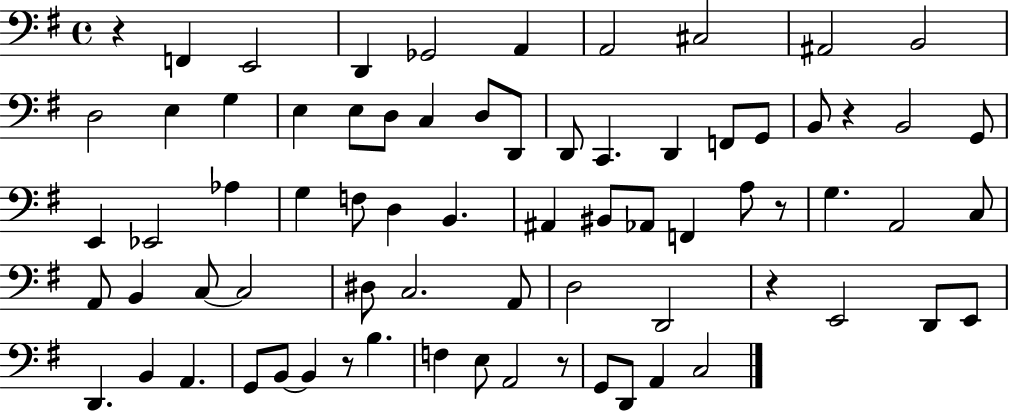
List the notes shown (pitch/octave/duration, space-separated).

R/q F2/q E2/h D2/q Gb2/h A2/q A2/h C#3/h A#2/h B2/h D3/h E3/q G3/q E3/q E3/e D3/e C3/q D3/e D2/e D2/e C2/q. D2/q F2/e G2/e B2/e R/q B2/h G2/e E2/q Eb2/h Ab3/q G3/q F3/e D3/q B2/q. A#2/q B#2/e Ab2/e F2/q A3/e R/e G3/q. A2/h C3/e A2/e B2/q C3/e C3/h D#3/e C3/h. A2/e D3/h D2/h R/q E2/h D2/e E2/e D2/q. B2/q A2/q. G2/e B2/e B2/q R/e B3/q. F3/q E3/e A2/h R/e G2/e D2/e A2/q C3/h